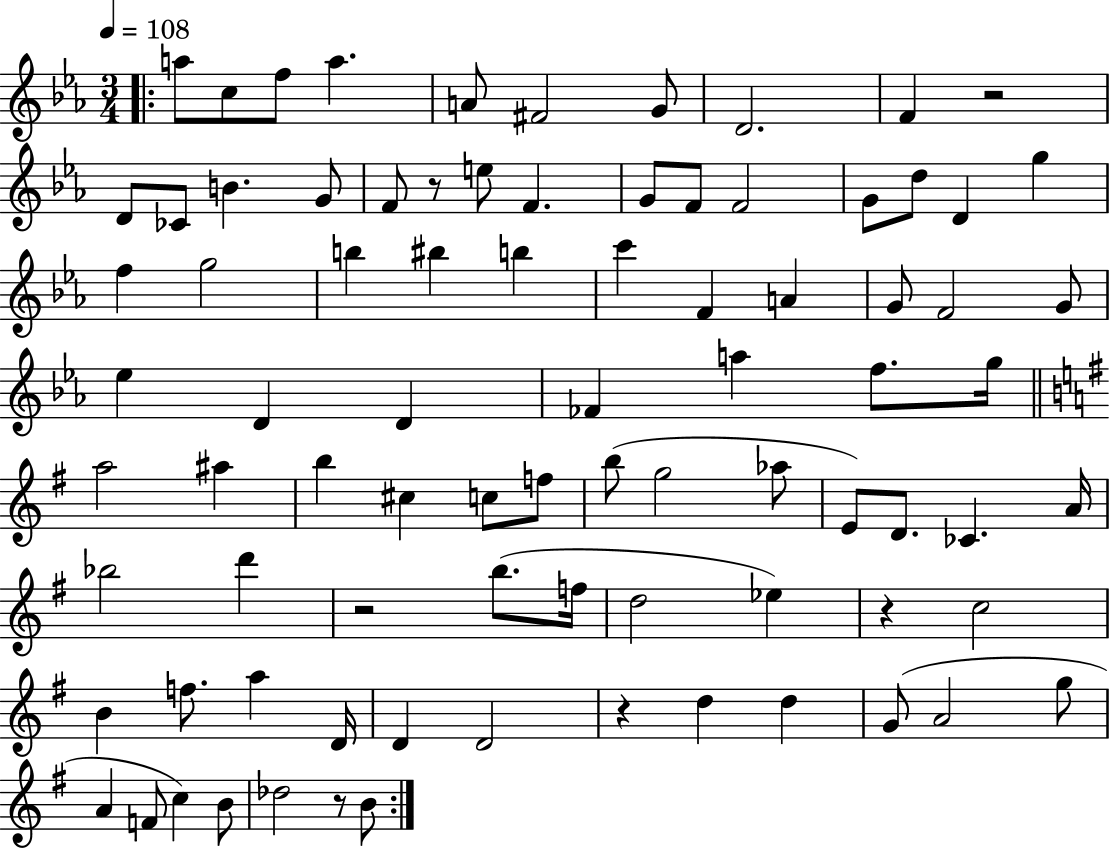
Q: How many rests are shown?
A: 6